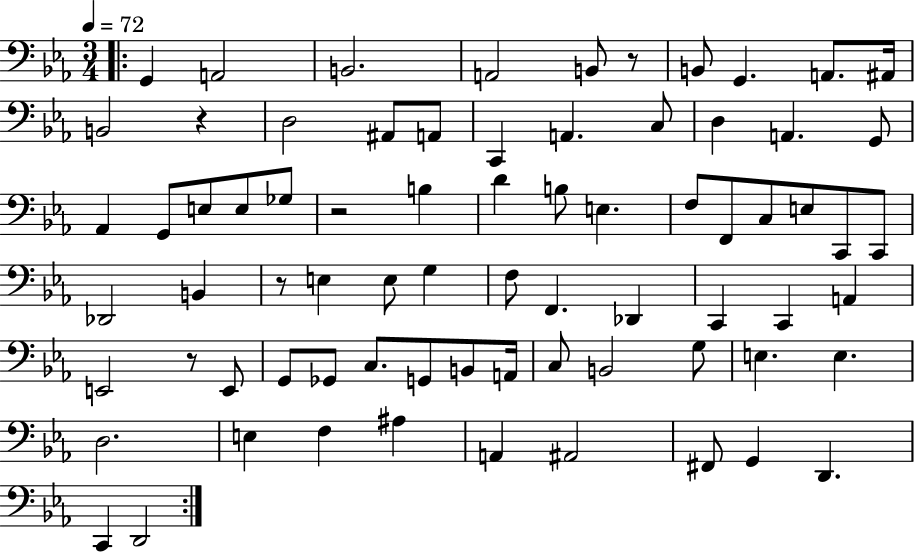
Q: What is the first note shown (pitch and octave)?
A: G2